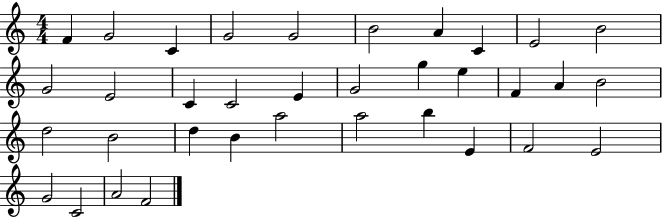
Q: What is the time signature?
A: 4/4